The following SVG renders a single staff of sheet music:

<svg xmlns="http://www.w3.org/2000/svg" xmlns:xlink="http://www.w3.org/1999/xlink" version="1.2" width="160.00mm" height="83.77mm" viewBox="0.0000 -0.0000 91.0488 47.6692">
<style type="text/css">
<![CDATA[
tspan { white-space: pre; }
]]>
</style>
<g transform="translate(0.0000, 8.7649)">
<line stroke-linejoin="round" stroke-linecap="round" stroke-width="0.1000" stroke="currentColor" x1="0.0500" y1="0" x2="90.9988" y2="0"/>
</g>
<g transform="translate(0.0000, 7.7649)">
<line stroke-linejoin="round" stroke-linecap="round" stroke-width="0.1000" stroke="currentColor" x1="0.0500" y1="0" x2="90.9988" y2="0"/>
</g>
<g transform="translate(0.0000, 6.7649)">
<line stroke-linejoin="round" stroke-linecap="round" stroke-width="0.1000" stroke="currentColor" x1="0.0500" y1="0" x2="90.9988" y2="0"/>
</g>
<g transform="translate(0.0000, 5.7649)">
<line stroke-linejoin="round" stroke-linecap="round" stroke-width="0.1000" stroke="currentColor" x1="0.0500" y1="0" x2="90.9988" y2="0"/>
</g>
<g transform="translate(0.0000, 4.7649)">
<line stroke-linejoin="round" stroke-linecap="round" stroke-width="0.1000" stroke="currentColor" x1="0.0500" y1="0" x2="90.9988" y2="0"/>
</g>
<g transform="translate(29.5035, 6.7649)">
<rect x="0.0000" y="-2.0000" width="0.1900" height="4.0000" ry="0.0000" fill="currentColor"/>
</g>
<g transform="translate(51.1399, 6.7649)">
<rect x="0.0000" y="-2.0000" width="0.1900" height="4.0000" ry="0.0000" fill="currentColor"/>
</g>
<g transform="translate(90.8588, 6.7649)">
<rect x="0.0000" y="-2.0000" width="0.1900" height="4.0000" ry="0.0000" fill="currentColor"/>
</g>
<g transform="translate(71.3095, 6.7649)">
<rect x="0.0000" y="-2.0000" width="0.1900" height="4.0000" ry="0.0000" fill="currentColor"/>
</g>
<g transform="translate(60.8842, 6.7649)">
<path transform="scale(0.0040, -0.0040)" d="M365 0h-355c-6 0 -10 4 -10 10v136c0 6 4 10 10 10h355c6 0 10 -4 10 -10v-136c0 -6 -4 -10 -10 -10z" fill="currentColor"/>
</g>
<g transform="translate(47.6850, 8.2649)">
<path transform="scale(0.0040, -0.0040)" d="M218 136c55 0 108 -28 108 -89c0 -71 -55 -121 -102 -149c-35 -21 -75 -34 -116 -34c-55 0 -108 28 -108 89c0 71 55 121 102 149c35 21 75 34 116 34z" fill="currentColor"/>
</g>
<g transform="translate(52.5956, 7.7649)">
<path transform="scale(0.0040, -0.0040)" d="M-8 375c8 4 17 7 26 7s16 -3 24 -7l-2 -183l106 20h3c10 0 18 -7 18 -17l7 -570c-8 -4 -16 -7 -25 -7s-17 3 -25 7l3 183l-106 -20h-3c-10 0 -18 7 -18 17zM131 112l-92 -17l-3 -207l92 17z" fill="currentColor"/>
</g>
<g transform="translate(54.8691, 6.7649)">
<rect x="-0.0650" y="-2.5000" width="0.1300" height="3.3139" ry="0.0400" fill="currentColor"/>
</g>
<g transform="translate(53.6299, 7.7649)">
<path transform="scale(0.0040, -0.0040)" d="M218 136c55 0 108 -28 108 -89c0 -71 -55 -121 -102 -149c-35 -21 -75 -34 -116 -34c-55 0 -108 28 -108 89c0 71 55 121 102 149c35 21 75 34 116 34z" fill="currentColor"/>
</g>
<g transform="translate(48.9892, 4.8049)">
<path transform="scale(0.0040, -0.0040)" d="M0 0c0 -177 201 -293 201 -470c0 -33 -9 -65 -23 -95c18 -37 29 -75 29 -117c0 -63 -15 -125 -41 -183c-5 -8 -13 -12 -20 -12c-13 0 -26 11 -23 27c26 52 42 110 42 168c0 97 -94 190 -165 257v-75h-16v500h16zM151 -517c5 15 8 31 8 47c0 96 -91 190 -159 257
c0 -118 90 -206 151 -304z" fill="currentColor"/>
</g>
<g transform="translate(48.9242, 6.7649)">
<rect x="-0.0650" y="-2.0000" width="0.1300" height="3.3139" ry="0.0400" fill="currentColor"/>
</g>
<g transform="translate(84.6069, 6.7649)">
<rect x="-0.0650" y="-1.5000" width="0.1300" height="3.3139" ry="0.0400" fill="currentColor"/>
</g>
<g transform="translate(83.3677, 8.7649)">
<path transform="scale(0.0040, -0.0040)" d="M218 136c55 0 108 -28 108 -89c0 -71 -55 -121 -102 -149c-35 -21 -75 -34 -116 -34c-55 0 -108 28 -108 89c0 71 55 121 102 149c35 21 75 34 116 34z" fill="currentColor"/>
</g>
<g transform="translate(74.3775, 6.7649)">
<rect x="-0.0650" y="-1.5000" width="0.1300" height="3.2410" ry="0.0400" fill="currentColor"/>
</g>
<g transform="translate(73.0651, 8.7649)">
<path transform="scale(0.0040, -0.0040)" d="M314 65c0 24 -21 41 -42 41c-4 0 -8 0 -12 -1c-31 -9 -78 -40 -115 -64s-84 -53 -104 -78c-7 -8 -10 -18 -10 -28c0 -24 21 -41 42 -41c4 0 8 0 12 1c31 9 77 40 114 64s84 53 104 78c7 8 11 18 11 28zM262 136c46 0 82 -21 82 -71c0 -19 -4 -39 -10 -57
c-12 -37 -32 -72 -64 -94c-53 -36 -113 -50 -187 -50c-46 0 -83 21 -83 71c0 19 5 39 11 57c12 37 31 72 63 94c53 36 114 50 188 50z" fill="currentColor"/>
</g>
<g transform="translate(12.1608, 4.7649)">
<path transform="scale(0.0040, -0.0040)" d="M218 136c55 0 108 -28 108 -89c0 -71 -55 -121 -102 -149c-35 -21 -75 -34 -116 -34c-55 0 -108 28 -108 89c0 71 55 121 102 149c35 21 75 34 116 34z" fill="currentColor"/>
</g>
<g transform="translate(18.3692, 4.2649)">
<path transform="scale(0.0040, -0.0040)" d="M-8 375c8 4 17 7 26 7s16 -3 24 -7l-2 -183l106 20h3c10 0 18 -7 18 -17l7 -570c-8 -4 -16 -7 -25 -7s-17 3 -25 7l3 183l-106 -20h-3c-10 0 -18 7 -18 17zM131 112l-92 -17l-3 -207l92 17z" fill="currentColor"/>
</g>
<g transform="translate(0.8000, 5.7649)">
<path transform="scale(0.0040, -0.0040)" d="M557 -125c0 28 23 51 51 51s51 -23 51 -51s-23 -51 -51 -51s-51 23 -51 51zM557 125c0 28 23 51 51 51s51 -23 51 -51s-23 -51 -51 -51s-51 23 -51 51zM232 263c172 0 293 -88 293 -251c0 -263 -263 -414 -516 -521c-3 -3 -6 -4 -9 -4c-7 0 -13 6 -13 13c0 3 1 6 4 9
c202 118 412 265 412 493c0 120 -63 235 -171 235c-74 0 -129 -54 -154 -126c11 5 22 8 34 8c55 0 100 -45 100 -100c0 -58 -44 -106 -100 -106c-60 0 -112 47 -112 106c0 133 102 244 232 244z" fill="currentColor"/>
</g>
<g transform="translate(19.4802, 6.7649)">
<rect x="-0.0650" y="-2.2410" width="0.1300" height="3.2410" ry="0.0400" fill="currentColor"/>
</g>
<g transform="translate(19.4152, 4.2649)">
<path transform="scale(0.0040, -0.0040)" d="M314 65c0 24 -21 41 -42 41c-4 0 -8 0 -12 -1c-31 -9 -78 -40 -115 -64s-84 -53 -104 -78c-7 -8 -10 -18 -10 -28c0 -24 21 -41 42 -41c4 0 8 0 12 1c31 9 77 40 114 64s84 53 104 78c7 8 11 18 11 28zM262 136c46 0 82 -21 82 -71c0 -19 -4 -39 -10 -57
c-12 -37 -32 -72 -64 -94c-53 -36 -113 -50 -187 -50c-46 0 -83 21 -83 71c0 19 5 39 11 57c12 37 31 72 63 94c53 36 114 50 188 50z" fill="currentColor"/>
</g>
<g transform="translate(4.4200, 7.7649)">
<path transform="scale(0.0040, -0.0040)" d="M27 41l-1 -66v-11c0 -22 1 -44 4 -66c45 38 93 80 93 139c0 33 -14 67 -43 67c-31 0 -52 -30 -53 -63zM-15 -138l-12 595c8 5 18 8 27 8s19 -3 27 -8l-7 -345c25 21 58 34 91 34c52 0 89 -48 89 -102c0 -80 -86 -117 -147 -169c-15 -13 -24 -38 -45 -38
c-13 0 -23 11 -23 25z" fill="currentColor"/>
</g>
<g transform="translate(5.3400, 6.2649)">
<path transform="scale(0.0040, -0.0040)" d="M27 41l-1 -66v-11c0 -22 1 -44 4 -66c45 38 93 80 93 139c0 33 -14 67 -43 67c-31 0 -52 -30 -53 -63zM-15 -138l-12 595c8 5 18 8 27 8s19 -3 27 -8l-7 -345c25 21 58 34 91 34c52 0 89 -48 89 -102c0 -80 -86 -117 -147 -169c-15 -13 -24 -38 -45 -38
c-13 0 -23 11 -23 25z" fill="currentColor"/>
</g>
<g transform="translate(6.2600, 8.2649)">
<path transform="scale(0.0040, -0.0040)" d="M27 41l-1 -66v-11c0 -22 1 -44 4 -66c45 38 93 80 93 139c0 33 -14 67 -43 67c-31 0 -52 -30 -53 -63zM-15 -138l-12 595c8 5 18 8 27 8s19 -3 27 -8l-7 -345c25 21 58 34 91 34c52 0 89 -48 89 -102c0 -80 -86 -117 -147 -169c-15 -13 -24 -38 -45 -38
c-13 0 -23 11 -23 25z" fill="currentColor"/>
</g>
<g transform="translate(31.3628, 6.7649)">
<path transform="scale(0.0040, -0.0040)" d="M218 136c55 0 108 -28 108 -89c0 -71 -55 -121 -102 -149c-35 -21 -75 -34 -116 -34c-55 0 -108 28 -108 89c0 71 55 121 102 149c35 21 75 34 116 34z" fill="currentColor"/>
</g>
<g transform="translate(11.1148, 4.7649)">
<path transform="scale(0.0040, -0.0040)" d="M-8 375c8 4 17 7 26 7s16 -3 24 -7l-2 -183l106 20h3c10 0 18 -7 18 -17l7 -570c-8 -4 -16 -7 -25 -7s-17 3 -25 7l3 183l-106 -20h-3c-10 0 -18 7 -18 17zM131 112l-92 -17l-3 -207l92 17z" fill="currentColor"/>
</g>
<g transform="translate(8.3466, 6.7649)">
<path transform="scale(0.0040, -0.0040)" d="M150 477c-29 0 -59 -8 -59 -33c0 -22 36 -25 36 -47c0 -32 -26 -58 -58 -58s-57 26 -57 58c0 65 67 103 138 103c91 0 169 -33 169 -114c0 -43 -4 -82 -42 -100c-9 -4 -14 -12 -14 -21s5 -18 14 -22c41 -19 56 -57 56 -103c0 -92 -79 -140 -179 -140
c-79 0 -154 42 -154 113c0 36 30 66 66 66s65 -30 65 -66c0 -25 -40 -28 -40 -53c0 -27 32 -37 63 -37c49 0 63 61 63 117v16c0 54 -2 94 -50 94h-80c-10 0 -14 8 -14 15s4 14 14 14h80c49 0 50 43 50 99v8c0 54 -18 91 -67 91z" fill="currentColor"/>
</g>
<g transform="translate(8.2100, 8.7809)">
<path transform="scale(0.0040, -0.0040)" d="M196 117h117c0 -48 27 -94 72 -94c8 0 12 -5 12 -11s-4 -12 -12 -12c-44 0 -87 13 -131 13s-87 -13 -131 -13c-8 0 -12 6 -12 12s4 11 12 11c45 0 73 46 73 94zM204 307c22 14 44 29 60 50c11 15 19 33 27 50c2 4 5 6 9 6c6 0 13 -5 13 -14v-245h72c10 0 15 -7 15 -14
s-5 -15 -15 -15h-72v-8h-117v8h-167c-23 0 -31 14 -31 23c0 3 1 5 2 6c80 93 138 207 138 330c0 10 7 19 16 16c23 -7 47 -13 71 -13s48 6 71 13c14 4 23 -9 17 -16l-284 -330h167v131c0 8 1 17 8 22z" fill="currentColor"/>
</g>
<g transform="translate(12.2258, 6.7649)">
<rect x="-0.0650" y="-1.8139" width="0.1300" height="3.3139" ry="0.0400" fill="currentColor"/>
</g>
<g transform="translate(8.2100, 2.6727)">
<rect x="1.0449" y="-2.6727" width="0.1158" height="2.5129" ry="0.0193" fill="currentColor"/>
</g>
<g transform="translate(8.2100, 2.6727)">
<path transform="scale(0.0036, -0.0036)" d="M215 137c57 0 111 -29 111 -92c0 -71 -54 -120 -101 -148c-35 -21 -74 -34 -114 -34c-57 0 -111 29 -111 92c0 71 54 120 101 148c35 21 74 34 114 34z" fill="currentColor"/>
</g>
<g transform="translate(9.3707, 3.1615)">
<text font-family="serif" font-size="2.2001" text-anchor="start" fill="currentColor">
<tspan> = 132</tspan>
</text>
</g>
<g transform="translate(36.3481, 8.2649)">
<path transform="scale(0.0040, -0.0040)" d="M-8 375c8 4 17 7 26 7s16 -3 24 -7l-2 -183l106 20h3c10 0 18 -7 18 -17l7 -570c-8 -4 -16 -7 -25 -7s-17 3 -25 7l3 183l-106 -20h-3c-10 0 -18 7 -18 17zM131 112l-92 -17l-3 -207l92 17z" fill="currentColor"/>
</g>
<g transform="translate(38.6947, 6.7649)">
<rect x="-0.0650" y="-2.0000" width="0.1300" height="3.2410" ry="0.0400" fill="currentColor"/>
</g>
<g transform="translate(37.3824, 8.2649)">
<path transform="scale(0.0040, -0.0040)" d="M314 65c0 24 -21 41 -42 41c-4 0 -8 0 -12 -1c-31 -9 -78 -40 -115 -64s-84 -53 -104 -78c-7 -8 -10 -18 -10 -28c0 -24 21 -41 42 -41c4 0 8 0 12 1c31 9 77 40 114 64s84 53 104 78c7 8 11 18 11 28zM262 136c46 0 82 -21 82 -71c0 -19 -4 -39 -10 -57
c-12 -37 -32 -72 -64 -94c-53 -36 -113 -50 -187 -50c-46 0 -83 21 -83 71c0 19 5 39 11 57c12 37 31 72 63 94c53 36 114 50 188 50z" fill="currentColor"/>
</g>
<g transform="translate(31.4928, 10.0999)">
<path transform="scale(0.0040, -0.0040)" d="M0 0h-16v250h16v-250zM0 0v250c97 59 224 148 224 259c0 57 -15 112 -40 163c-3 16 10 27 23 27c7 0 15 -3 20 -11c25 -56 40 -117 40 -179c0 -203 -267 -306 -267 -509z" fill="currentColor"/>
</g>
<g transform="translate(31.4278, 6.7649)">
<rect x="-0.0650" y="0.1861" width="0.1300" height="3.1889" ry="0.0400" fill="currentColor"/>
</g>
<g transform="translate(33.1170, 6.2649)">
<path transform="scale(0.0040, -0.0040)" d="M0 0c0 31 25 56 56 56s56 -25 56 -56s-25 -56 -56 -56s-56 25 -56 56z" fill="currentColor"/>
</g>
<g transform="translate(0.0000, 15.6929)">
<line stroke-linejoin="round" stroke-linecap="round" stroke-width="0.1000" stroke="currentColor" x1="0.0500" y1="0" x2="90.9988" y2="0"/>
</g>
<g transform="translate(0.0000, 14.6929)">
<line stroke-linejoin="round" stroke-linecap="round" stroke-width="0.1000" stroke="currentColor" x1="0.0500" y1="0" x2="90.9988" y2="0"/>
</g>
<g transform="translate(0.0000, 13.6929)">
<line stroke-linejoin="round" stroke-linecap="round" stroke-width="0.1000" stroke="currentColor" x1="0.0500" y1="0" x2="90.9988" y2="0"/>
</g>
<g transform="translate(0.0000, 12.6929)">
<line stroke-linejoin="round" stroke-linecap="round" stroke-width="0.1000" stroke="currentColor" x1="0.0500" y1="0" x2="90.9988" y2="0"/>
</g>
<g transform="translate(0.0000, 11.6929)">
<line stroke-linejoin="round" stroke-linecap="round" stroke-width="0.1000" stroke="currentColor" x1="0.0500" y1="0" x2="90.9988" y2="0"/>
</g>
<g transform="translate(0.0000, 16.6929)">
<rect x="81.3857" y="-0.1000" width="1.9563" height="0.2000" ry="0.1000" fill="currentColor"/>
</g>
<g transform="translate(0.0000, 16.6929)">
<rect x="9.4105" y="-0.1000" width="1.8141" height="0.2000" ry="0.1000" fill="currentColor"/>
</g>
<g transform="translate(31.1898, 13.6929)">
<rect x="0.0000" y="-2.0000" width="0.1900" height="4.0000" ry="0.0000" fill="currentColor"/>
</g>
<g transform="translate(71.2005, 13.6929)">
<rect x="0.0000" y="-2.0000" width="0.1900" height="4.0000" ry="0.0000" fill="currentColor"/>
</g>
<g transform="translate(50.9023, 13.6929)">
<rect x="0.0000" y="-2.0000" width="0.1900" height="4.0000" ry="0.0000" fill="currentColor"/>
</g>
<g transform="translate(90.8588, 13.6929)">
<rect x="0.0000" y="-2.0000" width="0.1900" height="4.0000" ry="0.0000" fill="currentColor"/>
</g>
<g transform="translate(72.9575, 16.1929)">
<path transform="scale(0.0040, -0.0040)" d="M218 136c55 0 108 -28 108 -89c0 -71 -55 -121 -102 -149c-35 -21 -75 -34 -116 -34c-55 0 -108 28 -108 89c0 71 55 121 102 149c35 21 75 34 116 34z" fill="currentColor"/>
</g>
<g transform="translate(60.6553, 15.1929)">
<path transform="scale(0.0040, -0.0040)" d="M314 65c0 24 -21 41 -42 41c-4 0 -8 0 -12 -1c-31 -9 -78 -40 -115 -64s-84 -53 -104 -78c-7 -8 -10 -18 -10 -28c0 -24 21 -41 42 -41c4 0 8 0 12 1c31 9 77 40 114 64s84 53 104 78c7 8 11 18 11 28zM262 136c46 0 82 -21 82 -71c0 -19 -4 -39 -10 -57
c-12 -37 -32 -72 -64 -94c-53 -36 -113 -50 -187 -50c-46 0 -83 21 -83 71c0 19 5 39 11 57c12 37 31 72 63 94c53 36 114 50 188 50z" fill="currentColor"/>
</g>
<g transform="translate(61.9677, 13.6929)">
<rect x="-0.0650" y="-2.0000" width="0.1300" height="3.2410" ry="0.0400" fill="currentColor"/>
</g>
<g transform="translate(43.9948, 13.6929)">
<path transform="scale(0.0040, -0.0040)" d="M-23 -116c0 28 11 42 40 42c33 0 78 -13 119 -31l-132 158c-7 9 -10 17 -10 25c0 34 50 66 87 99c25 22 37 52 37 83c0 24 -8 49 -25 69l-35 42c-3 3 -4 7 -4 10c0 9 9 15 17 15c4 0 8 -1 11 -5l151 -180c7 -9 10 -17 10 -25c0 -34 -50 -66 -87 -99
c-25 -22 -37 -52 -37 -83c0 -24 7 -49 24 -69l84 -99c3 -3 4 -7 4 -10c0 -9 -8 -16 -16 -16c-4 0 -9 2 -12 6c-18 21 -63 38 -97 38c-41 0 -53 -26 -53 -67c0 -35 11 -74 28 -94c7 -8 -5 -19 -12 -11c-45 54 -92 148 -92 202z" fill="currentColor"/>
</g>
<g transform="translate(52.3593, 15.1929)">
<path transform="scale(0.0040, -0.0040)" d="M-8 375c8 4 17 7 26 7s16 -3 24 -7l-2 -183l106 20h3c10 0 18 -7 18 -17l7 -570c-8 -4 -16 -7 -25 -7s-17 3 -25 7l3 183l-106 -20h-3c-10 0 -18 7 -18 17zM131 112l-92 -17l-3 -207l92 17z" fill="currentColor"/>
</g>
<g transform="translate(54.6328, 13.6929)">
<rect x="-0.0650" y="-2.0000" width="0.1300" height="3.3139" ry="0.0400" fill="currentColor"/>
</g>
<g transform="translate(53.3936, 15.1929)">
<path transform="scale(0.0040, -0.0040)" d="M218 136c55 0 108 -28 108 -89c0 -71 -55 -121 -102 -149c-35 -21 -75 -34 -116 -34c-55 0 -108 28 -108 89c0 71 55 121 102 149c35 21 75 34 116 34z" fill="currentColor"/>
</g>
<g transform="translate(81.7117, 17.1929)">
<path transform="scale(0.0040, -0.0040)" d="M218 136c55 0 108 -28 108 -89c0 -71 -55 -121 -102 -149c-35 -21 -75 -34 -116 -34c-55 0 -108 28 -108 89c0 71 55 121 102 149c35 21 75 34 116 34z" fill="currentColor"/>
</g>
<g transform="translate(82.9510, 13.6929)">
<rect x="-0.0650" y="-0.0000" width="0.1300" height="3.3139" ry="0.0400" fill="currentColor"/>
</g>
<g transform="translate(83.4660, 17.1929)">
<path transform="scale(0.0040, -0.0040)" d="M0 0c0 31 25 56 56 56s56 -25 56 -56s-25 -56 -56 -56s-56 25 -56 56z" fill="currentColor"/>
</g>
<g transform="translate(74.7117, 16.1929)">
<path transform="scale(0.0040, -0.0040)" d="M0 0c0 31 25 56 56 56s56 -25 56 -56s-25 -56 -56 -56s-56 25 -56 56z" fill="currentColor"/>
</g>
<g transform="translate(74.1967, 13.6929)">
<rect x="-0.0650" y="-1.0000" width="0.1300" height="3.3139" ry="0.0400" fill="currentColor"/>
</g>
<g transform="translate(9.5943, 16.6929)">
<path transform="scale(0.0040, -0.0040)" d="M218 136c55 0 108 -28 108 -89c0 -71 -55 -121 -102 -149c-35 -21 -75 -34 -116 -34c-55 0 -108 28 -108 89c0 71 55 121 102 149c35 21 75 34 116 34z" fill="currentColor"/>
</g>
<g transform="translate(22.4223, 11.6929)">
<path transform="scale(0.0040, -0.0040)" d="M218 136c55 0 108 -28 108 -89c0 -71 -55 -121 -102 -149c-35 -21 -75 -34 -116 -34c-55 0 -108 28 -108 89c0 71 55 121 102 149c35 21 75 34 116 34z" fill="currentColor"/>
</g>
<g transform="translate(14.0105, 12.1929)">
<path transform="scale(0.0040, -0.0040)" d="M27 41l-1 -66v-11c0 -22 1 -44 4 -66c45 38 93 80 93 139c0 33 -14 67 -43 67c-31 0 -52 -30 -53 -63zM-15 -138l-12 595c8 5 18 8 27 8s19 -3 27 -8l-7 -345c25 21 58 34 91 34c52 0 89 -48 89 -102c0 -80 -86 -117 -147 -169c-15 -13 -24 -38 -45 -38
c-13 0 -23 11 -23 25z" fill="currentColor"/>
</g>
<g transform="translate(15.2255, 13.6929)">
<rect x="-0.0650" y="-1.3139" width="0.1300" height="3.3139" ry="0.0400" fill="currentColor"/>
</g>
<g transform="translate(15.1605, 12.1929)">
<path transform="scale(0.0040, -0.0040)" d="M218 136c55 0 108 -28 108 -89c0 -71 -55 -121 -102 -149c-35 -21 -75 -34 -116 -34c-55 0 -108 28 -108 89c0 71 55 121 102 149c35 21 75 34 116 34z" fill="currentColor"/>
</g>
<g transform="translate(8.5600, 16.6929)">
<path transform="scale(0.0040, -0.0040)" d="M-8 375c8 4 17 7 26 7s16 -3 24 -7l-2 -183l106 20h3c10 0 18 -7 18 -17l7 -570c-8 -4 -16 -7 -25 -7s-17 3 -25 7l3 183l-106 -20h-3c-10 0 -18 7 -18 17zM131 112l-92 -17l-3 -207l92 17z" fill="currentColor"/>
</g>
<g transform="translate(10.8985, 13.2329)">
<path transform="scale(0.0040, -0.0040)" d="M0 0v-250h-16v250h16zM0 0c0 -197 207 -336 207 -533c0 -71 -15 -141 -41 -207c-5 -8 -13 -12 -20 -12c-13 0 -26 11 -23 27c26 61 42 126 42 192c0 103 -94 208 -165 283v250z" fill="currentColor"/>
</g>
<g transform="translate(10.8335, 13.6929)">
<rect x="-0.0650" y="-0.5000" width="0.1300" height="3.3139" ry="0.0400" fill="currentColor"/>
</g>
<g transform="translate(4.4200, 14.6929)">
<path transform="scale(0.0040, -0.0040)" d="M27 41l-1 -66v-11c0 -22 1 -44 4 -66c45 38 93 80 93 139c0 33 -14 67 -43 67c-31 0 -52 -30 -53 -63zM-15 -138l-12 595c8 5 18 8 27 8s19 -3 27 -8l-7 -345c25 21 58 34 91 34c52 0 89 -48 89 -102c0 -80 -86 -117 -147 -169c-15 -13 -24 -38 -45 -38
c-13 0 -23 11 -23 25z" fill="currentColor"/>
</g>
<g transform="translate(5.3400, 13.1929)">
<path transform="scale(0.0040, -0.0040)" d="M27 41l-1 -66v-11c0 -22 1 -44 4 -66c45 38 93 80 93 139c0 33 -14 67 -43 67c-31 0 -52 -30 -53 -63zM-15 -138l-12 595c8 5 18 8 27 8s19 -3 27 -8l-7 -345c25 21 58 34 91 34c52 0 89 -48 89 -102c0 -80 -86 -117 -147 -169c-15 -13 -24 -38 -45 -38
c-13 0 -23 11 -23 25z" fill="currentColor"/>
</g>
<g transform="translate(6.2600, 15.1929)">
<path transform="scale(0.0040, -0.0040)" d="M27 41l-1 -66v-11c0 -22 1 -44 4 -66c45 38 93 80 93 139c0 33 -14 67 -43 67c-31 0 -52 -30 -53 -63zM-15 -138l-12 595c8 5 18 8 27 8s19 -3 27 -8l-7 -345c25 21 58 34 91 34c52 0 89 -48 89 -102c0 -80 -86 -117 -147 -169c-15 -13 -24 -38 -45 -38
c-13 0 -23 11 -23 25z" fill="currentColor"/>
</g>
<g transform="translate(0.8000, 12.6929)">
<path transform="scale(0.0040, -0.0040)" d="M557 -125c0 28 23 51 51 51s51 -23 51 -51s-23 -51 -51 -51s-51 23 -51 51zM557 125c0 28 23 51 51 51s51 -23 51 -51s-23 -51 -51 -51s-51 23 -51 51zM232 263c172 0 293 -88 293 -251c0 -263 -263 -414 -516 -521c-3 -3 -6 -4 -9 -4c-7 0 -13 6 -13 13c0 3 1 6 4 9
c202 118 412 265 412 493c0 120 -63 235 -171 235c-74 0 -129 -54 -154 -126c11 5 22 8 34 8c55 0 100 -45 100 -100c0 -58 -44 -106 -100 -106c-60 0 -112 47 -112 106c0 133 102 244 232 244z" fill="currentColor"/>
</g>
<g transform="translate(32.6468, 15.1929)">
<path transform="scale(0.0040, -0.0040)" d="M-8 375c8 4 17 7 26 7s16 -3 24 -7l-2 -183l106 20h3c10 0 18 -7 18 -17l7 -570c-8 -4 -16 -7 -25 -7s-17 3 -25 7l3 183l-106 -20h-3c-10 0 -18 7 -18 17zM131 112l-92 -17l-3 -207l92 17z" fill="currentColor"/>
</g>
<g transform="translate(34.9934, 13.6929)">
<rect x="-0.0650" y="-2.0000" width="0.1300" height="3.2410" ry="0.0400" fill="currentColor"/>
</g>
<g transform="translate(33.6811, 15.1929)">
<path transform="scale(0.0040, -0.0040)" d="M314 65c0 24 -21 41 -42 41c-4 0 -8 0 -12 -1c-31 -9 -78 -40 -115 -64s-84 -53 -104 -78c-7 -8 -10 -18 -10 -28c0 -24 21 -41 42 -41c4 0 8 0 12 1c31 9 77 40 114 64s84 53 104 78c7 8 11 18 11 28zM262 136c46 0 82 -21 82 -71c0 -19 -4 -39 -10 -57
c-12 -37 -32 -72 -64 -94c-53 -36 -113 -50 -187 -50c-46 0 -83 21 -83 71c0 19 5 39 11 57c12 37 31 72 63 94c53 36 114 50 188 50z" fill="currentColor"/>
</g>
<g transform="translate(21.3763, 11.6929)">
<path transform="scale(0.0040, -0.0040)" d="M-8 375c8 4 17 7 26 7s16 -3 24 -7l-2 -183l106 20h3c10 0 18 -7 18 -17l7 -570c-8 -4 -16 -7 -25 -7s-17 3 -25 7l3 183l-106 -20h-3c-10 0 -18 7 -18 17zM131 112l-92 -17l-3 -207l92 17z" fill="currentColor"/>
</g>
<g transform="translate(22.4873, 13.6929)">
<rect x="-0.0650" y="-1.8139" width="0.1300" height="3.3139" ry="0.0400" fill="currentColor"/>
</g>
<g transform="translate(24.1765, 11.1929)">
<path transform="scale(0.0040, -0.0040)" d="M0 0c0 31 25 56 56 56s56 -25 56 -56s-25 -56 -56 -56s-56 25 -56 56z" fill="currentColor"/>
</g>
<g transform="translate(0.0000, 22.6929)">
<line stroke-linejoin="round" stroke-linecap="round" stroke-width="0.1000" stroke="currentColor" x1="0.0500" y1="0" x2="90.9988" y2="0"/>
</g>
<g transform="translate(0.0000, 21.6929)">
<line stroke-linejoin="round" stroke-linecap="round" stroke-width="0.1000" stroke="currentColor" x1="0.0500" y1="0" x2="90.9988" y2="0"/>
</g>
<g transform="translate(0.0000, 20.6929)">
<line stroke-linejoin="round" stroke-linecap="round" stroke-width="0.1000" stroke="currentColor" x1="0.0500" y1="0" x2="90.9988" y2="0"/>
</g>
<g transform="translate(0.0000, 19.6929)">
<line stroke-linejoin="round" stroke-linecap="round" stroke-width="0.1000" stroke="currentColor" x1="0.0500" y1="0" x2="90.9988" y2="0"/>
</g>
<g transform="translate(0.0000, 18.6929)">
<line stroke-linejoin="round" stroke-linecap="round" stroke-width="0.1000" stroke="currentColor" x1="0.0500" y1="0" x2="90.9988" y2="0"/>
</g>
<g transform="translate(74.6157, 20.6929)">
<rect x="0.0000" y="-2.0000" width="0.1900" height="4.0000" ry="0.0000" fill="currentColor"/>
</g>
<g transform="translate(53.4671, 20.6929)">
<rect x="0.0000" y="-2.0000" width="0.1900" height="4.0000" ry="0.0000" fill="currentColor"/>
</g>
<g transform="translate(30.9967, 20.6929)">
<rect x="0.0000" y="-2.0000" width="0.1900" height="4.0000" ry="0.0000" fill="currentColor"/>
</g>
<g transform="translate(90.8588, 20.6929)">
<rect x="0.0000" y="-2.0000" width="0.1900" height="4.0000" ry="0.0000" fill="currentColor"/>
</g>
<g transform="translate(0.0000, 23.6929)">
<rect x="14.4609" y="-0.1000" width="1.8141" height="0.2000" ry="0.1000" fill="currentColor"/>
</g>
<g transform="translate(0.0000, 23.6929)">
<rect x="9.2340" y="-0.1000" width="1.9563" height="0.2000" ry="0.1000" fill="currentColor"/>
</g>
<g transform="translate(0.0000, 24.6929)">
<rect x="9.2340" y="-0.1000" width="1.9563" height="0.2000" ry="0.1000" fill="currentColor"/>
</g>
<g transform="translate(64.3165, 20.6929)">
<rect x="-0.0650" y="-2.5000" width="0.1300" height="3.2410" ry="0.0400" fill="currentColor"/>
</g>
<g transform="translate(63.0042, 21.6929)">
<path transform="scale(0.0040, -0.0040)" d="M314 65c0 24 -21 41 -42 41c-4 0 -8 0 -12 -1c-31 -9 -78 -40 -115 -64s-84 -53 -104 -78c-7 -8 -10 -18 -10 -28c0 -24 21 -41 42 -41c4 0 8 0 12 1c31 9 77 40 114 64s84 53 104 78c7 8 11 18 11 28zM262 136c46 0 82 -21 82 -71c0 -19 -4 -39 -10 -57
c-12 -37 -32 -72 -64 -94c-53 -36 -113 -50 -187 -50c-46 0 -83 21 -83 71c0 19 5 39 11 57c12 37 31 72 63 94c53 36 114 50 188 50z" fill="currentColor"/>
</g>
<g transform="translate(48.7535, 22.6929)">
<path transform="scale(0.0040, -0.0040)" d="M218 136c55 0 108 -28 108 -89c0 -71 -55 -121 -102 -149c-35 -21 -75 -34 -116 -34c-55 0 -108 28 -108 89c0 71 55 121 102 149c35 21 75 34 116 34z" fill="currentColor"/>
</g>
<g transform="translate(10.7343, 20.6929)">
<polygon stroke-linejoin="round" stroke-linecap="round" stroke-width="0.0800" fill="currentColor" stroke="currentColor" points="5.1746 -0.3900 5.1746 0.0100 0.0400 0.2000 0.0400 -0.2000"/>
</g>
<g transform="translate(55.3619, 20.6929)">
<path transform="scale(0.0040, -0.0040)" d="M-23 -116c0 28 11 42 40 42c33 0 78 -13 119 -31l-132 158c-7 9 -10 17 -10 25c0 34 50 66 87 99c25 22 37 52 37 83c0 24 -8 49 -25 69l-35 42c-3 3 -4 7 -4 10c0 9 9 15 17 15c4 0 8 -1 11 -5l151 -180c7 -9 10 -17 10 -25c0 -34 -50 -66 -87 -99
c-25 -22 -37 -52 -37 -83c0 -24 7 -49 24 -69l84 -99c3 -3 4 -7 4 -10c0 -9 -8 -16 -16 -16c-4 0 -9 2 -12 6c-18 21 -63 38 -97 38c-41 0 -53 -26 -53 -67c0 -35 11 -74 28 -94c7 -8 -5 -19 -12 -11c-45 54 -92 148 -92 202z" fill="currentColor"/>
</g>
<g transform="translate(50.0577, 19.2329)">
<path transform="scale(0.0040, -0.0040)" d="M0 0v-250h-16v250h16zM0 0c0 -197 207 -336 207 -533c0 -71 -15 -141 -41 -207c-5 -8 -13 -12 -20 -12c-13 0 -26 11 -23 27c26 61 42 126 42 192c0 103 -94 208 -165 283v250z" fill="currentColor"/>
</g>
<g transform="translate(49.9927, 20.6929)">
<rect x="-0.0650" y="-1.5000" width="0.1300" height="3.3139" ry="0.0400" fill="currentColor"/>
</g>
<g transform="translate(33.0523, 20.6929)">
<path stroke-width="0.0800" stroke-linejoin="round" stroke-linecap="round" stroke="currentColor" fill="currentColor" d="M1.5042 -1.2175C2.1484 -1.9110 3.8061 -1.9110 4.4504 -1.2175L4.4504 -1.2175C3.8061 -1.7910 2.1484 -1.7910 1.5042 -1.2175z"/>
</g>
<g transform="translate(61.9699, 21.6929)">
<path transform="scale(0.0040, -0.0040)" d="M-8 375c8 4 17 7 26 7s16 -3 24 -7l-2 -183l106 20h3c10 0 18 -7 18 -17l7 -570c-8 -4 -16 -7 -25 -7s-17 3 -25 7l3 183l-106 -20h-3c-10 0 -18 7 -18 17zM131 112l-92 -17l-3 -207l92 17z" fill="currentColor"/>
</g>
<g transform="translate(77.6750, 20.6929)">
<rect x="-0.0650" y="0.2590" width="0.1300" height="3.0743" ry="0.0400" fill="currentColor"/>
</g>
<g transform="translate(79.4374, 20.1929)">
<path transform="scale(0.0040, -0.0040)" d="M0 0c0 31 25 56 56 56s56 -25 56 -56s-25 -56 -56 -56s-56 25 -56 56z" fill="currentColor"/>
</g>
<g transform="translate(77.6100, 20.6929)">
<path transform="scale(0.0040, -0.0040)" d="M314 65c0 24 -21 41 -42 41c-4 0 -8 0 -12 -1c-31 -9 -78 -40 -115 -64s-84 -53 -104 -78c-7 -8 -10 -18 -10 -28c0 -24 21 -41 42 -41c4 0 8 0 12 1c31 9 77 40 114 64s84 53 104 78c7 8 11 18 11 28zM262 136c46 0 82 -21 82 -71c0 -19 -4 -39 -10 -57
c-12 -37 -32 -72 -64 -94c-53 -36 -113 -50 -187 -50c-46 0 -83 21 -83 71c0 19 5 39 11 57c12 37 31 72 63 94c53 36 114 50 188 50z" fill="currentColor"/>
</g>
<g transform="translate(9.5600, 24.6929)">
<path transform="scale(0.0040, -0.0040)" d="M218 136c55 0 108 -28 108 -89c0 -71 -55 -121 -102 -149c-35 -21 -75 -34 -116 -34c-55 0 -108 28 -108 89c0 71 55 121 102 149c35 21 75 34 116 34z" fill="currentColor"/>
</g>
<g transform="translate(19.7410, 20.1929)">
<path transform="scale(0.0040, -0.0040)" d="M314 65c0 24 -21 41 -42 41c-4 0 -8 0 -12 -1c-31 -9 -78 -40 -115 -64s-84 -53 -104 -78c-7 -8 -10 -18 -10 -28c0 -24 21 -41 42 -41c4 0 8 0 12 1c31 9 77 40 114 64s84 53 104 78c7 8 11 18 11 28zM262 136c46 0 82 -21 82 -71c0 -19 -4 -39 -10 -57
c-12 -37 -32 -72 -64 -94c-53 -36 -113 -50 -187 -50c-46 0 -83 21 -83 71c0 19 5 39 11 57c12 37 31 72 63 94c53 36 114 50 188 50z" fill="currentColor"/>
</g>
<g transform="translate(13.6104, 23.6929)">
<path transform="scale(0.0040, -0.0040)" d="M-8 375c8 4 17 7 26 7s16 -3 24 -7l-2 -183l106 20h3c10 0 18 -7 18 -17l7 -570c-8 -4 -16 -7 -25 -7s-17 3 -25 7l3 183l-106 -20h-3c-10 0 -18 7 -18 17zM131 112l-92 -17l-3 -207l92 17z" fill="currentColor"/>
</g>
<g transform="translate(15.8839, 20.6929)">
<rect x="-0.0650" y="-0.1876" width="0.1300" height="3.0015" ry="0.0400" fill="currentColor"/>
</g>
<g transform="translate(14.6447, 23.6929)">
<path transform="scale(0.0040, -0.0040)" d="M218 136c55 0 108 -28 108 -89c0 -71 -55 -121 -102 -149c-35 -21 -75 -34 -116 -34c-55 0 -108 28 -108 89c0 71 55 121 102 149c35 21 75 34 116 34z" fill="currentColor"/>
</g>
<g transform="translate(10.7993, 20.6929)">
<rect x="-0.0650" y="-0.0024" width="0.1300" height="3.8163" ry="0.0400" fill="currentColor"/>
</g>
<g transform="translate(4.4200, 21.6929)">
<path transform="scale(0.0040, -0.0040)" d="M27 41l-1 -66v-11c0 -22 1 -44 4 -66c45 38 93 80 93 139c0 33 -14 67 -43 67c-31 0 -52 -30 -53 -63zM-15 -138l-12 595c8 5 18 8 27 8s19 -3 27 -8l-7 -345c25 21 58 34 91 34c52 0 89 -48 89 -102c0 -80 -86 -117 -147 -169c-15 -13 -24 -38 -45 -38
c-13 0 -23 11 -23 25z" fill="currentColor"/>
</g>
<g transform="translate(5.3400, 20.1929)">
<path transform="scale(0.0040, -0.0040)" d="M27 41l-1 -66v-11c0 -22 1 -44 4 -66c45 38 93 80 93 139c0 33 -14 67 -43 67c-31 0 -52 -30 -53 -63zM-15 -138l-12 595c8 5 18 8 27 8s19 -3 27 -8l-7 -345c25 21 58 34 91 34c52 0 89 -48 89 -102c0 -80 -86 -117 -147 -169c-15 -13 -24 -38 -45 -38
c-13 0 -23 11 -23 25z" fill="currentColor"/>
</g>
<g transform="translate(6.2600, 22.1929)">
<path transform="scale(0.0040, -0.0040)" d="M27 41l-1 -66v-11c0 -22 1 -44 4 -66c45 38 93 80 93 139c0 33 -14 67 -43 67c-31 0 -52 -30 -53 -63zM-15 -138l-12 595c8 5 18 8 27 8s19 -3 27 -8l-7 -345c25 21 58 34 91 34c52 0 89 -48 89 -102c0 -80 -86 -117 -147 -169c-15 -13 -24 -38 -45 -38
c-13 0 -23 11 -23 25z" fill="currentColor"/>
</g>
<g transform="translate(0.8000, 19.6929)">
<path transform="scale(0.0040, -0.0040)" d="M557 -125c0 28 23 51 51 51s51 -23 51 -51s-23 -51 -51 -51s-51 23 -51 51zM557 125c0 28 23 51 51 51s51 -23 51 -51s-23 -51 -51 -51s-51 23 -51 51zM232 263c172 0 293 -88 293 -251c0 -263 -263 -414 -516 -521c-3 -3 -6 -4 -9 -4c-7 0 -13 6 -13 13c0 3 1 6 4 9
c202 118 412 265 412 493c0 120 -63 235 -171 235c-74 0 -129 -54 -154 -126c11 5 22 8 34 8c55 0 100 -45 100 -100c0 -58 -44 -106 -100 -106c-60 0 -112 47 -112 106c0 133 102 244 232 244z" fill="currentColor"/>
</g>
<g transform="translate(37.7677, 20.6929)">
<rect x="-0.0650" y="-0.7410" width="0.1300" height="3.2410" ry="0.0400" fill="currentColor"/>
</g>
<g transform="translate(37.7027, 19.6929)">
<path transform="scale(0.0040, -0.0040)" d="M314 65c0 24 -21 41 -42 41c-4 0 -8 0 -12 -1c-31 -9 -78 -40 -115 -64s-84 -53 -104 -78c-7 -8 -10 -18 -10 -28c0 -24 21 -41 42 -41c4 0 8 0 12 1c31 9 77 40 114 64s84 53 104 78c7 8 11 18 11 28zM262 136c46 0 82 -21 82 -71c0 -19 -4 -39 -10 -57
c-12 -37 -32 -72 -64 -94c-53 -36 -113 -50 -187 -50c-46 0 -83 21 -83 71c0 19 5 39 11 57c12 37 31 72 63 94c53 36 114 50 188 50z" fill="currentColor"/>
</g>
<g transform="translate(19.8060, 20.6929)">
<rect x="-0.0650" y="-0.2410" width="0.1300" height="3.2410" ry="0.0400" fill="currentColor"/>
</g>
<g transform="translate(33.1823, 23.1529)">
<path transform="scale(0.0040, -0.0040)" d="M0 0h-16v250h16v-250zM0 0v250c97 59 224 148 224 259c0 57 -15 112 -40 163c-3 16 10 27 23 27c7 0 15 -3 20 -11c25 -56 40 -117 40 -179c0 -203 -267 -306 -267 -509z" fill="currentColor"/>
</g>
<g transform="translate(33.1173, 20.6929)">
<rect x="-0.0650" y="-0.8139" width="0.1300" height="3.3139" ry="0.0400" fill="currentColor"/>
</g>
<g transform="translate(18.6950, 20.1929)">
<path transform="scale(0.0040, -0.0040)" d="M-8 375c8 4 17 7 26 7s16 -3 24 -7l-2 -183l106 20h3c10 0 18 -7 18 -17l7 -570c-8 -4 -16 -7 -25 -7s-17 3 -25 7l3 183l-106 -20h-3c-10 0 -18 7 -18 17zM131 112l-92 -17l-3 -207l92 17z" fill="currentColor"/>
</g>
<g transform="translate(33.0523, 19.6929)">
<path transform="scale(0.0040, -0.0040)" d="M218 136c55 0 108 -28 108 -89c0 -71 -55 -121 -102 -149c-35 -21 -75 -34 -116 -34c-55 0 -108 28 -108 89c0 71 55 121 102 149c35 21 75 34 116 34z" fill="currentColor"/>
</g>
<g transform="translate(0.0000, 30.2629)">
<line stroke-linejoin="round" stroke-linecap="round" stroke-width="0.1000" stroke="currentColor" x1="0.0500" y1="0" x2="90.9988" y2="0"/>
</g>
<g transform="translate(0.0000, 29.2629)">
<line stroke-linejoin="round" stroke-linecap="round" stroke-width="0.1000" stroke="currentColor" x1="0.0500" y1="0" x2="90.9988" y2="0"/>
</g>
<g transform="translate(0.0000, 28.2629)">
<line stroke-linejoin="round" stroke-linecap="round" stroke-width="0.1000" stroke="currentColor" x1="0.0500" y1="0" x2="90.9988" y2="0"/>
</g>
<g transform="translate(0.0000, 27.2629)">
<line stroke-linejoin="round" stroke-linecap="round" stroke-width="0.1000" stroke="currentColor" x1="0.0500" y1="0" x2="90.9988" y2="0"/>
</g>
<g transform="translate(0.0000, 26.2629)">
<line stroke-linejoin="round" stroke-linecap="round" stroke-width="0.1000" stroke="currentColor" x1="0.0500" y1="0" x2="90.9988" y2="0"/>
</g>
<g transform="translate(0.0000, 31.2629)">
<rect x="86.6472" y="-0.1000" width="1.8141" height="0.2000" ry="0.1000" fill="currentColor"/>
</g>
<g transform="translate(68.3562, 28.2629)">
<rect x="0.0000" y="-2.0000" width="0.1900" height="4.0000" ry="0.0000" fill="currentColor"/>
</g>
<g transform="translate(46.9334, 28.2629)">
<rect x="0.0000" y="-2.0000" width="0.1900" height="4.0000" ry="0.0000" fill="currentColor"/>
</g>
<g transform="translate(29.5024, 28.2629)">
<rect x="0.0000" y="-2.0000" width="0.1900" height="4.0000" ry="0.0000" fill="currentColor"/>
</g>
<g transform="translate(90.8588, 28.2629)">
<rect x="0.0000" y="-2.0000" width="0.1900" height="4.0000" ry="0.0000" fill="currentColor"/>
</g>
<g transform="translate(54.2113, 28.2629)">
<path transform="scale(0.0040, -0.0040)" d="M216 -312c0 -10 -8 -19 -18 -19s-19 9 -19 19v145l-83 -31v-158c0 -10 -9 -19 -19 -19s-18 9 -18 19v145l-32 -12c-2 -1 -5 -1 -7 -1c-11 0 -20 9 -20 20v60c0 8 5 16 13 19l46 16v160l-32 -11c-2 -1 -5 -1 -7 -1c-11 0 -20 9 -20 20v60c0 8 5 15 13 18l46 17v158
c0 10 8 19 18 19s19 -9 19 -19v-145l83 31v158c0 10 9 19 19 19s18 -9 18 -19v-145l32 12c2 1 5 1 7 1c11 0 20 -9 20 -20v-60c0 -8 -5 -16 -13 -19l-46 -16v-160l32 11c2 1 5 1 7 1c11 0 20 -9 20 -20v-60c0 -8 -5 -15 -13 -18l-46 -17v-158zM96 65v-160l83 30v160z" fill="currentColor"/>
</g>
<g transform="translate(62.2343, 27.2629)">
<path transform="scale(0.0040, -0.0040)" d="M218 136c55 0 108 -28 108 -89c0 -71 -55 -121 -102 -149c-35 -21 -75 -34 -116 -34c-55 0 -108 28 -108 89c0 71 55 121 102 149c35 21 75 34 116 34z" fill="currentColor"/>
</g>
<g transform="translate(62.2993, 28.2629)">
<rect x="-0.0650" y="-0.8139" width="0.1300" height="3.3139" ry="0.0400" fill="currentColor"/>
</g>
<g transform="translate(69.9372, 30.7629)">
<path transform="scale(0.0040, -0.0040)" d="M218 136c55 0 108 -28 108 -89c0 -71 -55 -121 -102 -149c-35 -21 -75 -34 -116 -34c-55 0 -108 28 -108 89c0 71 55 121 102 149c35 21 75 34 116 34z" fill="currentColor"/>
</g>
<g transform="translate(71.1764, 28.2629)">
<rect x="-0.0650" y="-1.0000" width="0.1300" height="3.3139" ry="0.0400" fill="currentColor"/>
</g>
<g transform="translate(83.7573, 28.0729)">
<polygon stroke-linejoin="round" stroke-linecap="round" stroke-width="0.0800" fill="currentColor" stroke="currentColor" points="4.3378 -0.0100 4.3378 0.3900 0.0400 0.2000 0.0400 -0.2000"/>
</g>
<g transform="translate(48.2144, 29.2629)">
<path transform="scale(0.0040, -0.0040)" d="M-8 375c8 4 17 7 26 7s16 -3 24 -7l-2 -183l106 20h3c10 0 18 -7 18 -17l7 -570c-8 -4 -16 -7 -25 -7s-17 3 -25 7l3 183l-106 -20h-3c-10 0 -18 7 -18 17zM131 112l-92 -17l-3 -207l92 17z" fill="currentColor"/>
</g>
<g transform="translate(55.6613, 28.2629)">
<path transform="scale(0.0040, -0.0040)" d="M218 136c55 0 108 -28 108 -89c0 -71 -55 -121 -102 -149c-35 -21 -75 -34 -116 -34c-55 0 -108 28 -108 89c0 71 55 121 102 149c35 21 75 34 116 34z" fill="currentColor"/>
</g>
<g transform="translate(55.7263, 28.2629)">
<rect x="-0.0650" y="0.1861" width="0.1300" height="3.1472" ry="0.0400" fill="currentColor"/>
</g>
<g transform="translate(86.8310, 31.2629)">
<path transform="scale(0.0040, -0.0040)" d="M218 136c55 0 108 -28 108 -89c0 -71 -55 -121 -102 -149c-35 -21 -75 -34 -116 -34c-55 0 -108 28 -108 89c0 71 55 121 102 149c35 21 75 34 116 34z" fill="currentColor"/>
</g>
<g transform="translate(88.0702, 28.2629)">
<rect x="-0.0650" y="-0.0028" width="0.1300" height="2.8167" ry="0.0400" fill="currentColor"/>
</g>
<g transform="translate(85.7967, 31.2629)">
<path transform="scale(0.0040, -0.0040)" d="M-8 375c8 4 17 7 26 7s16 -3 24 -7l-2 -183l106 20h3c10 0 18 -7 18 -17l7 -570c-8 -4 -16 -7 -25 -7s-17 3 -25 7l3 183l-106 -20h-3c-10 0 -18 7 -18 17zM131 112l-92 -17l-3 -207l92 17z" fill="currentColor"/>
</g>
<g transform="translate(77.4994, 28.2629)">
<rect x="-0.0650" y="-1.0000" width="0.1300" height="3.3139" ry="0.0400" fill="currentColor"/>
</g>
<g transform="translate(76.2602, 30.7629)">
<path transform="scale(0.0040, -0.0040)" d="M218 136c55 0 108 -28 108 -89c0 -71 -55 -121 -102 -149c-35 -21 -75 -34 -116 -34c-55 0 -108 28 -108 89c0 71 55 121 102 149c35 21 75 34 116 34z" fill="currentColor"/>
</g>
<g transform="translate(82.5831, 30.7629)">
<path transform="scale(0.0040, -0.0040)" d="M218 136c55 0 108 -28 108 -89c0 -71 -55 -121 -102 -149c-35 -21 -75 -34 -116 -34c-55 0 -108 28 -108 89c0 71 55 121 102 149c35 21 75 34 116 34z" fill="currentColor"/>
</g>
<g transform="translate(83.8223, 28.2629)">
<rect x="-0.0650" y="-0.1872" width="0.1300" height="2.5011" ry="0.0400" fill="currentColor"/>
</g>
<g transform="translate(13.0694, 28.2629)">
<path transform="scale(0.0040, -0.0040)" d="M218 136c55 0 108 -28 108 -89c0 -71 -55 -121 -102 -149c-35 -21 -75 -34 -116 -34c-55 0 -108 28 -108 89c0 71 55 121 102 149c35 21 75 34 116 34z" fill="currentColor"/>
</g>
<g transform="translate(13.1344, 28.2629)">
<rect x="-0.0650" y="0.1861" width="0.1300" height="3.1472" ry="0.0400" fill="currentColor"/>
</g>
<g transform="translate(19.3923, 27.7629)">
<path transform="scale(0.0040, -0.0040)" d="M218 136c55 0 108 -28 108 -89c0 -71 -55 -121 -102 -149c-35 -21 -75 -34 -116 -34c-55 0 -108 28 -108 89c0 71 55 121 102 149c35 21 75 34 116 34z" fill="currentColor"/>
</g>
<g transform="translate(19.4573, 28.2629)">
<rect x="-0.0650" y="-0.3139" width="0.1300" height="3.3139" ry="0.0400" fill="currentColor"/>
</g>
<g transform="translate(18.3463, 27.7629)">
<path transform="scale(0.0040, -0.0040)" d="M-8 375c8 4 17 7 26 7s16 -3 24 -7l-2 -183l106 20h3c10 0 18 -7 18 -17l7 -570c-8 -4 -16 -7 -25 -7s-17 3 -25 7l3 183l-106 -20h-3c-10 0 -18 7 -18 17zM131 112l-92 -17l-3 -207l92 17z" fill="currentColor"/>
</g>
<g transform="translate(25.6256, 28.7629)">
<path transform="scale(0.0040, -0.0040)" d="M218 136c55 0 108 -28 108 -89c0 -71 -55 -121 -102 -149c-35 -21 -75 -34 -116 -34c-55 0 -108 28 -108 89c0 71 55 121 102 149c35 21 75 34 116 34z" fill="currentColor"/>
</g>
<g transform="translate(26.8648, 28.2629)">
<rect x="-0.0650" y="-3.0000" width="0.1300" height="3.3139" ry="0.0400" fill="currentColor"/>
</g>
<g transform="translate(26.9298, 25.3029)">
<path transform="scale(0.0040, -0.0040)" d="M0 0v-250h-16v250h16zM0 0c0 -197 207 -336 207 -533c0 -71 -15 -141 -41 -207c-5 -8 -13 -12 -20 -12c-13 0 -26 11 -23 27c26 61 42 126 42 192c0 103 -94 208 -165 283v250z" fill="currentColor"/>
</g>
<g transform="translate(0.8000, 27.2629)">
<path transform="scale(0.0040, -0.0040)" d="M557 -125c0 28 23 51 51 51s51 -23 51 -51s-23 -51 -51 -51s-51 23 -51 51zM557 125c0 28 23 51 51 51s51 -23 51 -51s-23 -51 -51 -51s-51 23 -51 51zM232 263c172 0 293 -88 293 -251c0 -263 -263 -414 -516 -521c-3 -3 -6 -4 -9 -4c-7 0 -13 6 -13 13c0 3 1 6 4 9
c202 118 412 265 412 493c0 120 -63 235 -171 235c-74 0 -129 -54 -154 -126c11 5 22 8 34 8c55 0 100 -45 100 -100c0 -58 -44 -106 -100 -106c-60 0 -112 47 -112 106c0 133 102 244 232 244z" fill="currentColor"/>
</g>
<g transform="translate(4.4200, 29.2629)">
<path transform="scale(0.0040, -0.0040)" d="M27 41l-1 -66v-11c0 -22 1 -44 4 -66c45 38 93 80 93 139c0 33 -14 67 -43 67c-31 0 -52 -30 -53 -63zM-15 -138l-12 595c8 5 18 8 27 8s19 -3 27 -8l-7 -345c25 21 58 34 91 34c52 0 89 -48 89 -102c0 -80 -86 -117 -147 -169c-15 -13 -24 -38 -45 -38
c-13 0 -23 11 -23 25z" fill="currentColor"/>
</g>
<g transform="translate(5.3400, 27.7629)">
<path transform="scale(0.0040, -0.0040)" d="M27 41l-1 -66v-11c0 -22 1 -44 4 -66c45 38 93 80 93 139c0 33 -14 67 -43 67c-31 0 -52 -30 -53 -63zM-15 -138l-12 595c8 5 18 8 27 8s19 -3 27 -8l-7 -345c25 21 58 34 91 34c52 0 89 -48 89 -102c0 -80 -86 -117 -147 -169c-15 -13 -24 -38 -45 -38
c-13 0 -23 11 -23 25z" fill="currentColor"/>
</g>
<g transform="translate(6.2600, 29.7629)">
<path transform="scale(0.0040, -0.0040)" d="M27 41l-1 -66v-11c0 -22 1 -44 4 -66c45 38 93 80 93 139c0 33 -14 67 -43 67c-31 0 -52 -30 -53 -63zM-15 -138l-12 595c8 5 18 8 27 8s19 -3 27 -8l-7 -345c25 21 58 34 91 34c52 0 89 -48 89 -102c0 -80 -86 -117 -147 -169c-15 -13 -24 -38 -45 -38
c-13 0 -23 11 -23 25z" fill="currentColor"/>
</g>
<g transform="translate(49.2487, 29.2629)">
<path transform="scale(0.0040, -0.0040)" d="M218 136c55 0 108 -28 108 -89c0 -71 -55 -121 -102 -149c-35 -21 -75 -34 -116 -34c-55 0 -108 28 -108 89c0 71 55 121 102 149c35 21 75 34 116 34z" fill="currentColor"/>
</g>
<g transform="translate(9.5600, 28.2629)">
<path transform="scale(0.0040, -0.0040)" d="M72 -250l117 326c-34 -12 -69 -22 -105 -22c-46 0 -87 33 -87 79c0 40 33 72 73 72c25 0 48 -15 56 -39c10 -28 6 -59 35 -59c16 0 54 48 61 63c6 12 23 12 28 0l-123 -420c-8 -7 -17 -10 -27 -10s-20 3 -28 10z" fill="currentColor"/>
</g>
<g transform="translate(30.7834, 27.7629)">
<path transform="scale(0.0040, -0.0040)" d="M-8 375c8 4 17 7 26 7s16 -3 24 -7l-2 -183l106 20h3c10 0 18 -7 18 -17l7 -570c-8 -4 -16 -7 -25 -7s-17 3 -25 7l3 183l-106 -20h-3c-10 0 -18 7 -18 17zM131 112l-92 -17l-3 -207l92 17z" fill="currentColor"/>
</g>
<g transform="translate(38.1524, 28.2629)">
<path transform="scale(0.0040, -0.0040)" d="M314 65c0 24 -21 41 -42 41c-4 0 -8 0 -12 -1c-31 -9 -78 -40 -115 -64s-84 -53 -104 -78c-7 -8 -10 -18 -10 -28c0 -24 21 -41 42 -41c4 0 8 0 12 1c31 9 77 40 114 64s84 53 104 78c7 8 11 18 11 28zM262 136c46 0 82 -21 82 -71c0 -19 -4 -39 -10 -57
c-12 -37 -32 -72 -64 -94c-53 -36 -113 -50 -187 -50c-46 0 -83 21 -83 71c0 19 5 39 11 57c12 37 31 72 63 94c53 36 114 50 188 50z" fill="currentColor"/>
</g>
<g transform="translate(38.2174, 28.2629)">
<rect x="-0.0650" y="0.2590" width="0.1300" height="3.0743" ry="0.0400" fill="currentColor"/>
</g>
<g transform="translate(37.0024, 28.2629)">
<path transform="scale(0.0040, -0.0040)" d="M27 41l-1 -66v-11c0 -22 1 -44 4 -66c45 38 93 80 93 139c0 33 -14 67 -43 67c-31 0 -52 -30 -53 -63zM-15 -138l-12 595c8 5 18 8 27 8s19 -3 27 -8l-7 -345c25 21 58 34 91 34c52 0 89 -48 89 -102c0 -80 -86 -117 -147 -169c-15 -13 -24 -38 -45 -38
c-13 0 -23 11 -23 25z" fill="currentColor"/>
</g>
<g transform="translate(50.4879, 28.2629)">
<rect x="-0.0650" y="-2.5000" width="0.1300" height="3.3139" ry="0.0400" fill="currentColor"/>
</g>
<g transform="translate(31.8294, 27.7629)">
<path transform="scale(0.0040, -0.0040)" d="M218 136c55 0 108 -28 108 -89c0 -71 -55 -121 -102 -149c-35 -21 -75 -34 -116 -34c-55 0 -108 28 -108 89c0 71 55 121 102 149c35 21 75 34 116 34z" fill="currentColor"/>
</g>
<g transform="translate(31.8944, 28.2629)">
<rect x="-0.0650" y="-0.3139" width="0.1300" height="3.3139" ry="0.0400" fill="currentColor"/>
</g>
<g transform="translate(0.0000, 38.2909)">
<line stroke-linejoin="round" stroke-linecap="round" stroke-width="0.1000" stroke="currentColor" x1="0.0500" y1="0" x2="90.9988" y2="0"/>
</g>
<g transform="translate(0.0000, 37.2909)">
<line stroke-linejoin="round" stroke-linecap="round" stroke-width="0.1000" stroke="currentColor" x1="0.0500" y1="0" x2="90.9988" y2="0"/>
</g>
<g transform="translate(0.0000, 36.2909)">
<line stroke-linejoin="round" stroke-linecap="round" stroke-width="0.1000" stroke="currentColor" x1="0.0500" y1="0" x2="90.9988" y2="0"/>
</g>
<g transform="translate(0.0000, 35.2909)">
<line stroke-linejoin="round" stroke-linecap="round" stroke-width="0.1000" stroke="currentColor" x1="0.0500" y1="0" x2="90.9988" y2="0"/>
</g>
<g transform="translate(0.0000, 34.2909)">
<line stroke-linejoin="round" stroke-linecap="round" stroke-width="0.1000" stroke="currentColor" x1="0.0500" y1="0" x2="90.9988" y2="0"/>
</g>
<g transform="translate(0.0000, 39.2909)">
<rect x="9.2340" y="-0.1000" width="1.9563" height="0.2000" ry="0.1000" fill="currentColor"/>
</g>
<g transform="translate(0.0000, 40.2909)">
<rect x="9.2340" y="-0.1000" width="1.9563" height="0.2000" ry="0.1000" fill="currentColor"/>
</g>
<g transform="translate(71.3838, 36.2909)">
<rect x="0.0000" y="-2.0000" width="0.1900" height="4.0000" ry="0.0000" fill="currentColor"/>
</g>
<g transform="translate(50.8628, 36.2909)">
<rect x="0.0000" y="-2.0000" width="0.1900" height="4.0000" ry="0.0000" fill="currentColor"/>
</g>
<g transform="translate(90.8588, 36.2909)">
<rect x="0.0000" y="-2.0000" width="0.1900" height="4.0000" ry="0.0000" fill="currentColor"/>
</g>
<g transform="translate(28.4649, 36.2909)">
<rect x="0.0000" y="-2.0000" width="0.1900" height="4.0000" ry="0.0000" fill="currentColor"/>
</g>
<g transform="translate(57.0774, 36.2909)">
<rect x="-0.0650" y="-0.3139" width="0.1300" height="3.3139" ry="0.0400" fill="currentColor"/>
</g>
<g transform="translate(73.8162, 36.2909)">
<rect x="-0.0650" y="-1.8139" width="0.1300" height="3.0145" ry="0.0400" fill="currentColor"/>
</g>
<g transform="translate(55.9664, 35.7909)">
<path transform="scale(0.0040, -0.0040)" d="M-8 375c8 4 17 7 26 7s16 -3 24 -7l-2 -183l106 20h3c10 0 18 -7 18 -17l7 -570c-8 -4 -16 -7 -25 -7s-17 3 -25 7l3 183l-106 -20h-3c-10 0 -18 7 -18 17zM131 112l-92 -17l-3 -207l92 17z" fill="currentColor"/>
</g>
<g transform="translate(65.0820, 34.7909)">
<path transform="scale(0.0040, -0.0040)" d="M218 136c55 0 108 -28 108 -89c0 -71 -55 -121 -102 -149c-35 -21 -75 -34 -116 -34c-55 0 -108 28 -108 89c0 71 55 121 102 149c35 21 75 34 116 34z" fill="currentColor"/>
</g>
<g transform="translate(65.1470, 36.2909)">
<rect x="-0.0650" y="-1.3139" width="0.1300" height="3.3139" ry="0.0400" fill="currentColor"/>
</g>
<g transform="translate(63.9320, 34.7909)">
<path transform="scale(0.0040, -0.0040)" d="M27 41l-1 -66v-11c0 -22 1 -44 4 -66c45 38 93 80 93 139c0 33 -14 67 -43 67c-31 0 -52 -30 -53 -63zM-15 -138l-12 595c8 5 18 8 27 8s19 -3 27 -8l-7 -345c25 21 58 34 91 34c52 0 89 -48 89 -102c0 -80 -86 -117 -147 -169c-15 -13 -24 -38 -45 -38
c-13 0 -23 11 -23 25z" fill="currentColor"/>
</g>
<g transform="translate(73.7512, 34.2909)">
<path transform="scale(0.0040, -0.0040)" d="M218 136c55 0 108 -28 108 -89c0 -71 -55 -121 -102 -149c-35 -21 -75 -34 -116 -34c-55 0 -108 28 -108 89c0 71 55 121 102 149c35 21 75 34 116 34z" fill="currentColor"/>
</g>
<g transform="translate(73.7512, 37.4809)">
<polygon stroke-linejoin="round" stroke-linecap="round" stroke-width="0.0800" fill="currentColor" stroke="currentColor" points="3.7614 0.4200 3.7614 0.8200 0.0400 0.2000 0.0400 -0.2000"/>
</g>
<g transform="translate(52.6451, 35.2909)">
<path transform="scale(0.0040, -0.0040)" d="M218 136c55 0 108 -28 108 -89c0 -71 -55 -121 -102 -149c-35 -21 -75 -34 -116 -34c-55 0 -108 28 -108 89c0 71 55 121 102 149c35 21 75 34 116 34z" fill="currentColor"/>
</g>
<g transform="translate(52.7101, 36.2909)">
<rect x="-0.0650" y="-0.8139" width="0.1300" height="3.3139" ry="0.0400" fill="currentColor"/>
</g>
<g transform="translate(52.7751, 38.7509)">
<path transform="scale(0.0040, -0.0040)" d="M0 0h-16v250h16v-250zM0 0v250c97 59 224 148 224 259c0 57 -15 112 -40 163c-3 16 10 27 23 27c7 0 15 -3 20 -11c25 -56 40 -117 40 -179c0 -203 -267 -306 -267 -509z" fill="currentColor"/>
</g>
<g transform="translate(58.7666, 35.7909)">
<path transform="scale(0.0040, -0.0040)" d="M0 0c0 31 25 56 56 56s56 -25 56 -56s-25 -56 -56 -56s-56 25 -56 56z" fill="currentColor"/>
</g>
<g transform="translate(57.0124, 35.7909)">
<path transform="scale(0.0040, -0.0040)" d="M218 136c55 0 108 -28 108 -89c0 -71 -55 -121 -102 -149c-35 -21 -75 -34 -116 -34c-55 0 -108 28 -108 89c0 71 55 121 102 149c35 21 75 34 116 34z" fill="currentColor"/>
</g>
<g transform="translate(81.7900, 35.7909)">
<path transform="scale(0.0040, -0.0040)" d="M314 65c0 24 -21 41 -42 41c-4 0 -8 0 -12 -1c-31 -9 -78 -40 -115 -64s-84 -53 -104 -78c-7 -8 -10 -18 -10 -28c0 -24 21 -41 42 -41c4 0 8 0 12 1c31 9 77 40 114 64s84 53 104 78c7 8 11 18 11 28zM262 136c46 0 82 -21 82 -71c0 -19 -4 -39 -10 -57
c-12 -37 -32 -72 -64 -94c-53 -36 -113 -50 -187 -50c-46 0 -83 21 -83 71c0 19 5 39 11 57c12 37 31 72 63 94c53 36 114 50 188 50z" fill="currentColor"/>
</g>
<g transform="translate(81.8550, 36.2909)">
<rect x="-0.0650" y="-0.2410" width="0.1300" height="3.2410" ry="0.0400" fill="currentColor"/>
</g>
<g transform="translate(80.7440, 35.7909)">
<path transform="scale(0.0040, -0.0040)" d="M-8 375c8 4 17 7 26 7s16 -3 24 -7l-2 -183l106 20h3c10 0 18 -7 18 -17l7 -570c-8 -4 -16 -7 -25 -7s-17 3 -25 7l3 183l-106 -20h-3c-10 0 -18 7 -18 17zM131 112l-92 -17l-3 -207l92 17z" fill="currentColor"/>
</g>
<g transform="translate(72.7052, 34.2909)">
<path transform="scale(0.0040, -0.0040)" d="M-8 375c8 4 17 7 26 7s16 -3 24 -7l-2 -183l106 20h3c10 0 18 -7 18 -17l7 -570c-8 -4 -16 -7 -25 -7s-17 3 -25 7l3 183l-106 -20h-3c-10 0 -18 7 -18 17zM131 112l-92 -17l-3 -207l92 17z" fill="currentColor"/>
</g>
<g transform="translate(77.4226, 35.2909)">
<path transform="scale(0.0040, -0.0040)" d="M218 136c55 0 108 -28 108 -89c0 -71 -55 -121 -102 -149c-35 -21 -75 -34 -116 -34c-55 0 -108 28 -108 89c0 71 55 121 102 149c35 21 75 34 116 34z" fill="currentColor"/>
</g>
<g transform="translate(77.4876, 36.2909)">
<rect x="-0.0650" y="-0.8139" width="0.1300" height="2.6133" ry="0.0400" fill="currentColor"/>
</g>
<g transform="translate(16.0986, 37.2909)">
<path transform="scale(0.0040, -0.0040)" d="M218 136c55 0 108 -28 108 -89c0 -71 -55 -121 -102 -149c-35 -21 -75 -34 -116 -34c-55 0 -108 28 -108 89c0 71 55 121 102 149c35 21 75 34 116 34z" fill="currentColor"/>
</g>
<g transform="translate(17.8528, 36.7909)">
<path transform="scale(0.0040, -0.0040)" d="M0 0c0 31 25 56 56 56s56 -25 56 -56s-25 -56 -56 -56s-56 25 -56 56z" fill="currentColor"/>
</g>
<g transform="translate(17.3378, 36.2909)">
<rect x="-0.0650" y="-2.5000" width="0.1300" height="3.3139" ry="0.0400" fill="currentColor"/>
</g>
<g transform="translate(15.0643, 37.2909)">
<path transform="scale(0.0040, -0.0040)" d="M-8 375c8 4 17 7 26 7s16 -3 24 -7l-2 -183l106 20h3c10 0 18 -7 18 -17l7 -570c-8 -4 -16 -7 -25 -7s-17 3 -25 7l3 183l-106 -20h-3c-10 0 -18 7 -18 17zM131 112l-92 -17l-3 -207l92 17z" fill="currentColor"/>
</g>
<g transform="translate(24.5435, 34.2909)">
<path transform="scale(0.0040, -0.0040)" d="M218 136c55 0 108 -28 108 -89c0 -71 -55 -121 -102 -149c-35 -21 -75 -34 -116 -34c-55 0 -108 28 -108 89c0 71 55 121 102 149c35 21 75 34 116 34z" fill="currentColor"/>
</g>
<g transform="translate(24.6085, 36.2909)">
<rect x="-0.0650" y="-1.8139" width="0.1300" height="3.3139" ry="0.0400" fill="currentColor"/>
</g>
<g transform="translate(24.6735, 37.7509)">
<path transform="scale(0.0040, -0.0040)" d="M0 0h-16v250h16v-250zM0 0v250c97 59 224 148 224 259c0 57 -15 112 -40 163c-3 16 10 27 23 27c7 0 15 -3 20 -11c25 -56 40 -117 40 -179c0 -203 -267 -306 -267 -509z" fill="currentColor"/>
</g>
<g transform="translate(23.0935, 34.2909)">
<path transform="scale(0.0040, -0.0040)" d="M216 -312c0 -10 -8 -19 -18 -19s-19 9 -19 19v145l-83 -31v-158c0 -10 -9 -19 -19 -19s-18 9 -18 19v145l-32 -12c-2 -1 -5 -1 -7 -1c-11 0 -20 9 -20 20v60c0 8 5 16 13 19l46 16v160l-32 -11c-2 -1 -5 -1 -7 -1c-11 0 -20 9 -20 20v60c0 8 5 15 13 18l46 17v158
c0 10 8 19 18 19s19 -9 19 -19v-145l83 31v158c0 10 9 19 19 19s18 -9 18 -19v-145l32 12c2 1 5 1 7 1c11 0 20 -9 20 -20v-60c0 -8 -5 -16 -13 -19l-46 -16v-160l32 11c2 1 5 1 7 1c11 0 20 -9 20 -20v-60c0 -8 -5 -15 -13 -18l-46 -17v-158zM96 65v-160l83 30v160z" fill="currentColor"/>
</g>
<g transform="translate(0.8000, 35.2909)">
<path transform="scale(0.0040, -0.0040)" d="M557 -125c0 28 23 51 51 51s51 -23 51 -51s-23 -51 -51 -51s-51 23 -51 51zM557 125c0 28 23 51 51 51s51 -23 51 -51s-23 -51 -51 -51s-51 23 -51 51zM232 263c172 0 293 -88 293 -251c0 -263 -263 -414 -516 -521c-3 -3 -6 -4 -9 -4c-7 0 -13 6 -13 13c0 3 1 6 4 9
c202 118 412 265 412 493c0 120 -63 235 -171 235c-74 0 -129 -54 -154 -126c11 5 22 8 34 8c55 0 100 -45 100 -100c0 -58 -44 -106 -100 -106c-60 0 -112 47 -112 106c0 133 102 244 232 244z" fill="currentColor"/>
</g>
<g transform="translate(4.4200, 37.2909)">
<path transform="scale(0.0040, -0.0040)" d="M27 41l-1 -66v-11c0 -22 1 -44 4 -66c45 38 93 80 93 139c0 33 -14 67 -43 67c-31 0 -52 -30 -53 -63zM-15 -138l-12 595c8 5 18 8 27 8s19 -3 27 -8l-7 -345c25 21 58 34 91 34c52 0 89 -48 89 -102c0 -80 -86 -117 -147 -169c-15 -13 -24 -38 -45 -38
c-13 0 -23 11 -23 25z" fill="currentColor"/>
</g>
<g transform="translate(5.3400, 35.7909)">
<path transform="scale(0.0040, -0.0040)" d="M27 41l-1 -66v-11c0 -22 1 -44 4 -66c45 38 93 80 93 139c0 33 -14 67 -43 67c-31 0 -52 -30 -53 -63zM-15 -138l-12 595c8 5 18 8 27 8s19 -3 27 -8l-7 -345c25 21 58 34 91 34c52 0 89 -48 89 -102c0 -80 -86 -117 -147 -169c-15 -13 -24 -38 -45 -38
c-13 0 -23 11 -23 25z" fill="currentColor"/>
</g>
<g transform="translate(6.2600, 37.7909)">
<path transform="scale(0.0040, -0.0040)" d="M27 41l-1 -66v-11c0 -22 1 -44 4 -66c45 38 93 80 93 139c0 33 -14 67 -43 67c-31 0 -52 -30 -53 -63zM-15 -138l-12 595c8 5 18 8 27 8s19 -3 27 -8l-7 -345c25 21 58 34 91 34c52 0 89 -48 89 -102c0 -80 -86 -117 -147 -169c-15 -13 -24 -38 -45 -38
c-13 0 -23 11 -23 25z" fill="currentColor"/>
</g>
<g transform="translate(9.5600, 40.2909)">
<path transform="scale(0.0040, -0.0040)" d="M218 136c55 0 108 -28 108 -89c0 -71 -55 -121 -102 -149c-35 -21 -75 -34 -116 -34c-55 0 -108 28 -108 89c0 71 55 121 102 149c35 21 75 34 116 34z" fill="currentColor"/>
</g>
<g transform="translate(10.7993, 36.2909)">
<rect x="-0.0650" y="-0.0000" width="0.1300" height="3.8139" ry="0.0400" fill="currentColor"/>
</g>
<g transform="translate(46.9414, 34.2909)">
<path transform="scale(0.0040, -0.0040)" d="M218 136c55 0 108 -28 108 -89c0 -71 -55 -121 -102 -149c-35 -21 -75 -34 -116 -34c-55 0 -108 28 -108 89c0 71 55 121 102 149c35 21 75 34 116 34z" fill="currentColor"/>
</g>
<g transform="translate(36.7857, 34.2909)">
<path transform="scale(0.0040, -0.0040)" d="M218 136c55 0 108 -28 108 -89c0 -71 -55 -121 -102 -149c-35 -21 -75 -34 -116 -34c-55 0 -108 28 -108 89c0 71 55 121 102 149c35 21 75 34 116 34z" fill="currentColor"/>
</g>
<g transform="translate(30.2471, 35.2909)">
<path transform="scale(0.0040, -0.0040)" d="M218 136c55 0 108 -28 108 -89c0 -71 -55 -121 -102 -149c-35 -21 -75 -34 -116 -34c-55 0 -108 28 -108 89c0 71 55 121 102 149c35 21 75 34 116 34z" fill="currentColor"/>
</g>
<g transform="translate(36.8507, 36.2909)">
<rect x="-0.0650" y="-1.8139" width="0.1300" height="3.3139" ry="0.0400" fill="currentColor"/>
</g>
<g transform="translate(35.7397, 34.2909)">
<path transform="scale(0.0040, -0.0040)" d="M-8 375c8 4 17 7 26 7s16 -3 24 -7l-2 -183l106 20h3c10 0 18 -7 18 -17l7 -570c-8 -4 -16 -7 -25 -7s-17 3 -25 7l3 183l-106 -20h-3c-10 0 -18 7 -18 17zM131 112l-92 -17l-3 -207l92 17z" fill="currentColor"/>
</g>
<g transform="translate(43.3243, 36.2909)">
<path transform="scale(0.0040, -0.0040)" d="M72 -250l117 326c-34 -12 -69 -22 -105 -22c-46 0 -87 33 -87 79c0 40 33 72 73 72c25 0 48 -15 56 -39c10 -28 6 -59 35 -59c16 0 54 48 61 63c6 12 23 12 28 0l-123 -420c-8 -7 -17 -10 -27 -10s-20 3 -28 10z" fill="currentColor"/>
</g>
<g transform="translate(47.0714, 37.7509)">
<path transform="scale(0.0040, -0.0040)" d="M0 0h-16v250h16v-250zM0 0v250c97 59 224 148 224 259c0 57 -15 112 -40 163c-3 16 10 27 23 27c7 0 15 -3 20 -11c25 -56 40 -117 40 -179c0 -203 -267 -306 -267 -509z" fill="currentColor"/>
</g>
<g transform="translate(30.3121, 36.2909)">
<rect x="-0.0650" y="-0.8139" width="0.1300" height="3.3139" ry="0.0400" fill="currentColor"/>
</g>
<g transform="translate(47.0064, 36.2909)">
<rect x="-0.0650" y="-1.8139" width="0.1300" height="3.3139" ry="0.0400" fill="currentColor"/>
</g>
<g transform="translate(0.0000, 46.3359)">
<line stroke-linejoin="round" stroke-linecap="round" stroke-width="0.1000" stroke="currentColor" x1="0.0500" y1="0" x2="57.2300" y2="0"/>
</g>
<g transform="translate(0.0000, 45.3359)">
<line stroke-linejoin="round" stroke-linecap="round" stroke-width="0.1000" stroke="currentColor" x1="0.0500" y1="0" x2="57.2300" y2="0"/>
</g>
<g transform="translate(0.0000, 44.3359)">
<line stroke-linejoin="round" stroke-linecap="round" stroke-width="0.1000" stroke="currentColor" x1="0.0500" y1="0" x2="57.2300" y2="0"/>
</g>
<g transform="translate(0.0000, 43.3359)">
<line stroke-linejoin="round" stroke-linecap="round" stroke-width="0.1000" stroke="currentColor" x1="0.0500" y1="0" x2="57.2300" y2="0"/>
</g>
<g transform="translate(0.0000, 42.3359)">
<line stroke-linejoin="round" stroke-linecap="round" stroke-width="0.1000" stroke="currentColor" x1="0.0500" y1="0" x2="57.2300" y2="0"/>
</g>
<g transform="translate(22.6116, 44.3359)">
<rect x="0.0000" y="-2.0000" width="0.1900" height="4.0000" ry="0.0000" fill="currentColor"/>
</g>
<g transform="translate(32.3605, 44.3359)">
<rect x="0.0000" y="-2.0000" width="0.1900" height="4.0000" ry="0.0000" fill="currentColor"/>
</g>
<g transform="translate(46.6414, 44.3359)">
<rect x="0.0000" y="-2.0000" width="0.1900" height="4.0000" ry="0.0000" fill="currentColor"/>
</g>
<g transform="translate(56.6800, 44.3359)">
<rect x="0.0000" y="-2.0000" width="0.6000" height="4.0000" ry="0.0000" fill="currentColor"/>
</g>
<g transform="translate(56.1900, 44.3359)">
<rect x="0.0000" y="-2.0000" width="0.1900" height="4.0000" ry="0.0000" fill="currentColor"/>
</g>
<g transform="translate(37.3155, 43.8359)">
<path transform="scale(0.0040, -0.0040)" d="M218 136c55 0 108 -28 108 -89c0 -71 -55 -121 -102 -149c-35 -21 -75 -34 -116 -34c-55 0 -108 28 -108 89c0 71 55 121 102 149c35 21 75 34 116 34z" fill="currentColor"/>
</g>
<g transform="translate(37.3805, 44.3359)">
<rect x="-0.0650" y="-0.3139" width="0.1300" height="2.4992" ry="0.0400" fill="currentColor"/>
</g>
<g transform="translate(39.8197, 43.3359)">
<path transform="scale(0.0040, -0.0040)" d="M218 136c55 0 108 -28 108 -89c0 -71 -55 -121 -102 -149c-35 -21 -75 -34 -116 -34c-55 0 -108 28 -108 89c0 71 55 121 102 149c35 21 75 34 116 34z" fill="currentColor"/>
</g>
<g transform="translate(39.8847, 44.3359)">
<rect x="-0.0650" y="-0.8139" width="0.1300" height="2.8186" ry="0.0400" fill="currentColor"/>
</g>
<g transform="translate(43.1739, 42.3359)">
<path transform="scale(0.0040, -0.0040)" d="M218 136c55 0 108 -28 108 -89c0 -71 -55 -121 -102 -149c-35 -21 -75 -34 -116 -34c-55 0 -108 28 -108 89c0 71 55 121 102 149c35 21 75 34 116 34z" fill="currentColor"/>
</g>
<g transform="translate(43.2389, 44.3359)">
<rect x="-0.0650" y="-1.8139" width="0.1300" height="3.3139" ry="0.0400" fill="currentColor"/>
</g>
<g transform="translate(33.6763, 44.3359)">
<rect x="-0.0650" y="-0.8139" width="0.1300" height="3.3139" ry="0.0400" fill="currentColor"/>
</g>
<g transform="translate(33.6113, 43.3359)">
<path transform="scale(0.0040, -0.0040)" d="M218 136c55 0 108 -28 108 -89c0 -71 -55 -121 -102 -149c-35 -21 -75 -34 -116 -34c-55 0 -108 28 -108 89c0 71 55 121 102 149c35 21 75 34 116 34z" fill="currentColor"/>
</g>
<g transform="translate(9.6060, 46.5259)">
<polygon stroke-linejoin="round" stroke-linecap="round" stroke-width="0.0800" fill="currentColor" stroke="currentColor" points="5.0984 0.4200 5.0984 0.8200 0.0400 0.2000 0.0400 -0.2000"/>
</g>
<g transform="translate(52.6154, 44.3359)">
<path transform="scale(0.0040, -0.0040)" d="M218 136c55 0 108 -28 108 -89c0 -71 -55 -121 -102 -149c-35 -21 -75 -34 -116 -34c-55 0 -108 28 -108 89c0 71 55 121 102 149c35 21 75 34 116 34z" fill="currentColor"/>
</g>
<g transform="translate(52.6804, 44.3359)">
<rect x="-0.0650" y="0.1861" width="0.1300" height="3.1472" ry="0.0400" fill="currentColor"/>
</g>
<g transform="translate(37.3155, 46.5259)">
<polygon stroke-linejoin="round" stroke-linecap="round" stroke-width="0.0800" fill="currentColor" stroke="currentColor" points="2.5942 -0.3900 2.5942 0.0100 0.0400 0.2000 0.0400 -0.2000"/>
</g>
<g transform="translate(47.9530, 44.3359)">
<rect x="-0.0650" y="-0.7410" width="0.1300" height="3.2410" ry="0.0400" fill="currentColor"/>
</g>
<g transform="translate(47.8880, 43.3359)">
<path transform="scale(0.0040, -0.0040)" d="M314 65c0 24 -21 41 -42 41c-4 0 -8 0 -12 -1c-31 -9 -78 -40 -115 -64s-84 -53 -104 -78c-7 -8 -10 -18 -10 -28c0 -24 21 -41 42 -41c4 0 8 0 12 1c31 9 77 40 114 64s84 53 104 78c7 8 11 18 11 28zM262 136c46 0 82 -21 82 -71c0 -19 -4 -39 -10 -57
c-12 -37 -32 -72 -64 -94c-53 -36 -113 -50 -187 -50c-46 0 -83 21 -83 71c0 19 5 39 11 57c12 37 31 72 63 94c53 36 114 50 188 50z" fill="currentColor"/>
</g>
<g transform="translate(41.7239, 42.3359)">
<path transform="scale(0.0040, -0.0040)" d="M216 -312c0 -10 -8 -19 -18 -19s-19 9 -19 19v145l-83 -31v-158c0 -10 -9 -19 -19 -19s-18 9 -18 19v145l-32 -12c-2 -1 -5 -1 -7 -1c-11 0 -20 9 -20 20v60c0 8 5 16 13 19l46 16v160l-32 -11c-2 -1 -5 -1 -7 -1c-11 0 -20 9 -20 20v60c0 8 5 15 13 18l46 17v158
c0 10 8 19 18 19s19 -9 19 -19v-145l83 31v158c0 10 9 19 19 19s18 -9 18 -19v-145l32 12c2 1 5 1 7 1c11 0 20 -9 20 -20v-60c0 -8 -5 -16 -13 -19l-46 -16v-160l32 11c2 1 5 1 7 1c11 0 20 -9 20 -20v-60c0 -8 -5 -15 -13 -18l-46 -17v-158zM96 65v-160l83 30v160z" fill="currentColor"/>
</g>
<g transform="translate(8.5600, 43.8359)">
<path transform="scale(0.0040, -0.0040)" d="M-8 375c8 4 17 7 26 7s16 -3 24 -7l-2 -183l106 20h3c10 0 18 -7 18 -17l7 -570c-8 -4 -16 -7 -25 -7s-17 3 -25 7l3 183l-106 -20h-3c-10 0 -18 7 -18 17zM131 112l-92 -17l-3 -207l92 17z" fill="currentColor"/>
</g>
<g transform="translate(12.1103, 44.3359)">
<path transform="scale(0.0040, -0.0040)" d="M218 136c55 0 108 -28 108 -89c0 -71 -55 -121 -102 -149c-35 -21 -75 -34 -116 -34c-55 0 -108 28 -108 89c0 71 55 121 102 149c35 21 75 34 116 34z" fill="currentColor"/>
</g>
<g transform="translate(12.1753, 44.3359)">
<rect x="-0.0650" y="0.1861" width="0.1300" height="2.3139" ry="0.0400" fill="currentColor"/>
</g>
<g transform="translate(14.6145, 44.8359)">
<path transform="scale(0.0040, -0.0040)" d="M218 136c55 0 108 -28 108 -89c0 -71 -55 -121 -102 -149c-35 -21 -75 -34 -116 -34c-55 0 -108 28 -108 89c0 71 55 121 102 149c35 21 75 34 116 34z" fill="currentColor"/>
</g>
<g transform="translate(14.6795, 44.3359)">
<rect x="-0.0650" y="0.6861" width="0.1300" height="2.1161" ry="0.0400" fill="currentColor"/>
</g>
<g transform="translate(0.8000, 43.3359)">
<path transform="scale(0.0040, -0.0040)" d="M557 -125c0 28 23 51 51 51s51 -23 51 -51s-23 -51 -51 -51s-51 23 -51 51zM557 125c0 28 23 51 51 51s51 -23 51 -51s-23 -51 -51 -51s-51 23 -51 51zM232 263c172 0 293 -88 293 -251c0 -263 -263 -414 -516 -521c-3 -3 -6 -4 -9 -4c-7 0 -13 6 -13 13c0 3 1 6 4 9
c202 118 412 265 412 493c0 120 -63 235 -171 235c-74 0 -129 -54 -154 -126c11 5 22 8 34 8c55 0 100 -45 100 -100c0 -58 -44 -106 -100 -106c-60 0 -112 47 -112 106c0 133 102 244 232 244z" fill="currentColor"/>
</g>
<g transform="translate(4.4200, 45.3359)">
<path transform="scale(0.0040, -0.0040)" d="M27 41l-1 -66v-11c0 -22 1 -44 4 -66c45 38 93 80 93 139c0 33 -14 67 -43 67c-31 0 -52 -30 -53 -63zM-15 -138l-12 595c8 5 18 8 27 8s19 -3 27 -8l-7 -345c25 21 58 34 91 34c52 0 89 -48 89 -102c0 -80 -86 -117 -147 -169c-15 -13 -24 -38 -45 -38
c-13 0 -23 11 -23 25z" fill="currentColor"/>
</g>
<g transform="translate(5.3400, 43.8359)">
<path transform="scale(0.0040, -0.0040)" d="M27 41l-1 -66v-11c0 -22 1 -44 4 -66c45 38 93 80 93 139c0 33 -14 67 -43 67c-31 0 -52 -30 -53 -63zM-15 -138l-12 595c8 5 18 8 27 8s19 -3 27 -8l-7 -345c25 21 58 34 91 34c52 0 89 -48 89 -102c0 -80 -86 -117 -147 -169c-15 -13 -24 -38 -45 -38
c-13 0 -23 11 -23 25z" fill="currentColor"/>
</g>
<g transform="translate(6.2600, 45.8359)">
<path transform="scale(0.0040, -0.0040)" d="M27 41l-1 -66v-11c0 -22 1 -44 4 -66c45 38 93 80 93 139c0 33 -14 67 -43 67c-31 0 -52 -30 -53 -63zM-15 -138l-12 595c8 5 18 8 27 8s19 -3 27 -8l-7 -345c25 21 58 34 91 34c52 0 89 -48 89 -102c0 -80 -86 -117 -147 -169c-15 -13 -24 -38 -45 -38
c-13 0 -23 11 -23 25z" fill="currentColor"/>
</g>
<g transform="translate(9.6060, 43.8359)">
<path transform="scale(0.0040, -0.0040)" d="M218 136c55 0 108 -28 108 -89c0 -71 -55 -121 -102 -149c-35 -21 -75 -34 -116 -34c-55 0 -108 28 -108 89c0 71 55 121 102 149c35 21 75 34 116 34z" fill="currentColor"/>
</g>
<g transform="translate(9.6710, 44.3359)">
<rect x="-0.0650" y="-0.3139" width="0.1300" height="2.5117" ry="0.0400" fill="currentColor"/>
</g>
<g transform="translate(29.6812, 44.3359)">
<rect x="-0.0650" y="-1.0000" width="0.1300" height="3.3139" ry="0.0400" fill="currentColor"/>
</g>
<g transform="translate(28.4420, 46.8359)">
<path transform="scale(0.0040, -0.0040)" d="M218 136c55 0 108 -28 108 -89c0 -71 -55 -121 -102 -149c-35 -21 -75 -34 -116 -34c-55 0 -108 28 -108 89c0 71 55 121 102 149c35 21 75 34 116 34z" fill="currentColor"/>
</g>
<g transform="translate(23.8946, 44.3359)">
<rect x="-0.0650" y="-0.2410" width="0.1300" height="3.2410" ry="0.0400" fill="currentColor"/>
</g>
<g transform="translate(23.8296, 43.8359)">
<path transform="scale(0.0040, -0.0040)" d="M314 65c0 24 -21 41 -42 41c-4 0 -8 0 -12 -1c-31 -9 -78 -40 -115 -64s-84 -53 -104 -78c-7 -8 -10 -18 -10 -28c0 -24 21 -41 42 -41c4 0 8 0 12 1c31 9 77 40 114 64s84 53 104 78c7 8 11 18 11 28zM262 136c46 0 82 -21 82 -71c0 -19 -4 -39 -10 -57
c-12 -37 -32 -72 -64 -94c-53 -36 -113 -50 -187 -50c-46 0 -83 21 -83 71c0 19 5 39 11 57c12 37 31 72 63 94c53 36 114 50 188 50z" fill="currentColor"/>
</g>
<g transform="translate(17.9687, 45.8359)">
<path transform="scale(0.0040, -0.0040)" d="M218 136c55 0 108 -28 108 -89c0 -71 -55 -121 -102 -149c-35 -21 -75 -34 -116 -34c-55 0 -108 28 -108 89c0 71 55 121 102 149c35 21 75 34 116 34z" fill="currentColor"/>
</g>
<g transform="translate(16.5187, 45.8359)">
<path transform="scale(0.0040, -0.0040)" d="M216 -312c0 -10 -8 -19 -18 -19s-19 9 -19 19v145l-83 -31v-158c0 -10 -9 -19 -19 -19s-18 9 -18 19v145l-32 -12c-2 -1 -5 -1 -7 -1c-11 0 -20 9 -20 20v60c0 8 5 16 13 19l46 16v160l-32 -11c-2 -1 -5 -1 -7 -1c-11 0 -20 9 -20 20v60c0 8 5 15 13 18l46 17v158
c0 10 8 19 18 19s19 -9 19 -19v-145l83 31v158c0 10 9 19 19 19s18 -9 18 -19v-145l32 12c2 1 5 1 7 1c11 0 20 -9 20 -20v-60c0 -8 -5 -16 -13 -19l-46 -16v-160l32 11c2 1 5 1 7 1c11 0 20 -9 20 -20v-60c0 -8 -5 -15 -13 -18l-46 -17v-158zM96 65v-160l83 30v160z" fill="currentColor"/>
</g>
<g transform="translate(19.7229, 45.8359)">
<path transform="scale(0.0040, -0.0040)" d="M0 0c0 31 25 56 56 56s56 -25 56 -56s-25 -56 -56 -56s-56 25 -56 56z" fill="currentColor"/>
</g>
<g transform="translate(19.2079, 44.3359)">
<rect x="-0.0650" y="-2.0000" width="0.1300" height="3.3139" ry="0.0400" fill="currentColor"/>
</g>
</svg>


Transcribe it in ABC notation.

X:1
T:
M:3/4
L:1/8
Q:1/4=132
K:Eb clef=bass
=A,2 =B,4 | D,3/2 =A,,4 =A,,/2 | =B,,2 z4 | G,,4 G,,2 |
=E,, _G,2 =A,3 | =A,,4 z2 | =A,,2 =A,,4 | F,,3 D,,3 |
C,, =E,, =E,4 | F,- F,4 G,, | z2 =B,,4 | D,6 |
z D,2 =E,2 C, | =E,2 _D,4 | =B,,2 ^D,2 F,2 | F,,2 F,,2 F,, =E,, |
C,,2 =B,,3 ^A, | F,2 =A,2 z =A, | F, =E,3 _G,2 | =A, F, =E,4 |
=E, D, C, ^A,,3 | E,4 F,,2 | F,2 E, F, ^A,2 | F,4 D,2 |]